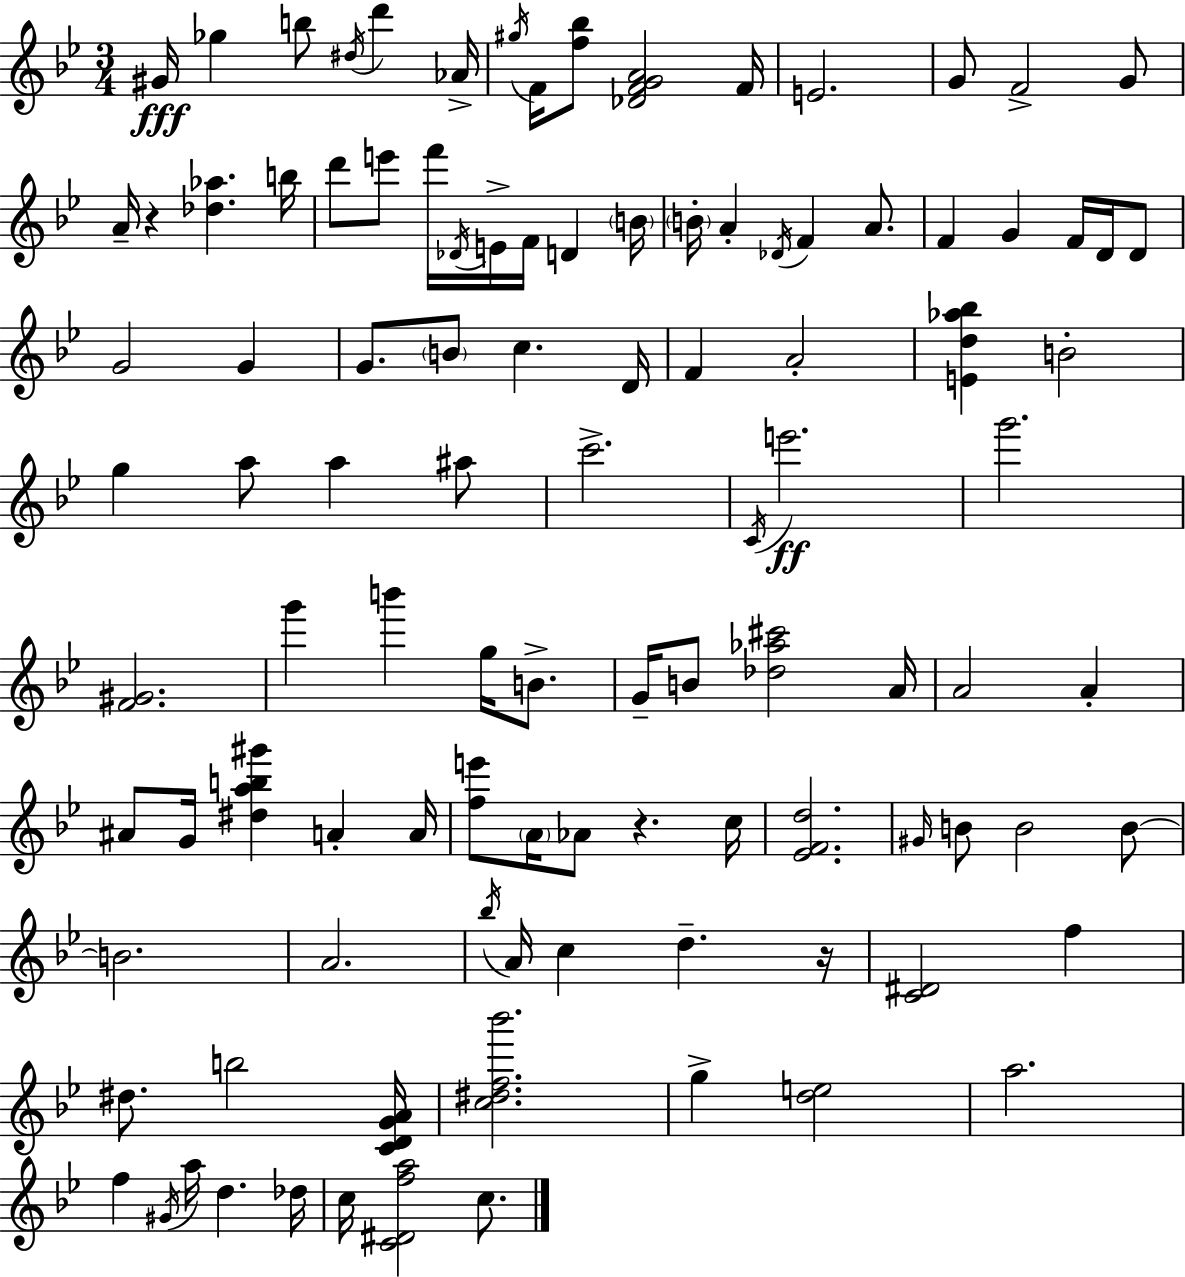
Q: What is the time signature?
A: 3/4